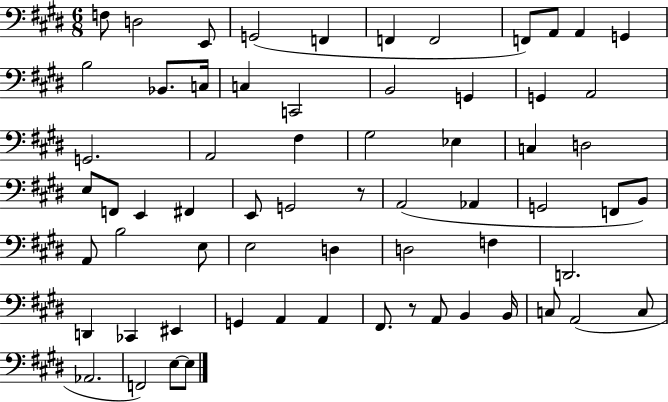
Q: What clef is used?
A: bass